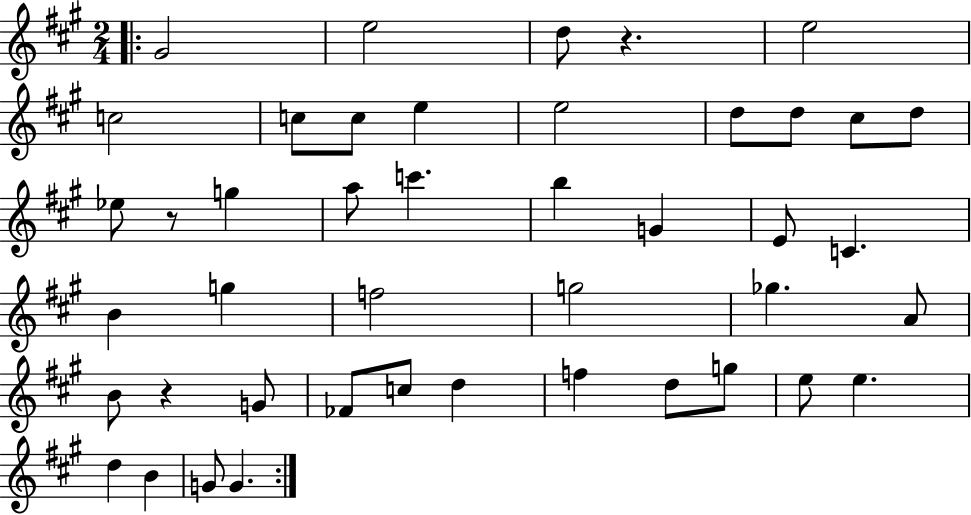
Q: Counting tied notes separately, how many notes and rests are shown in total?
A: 44